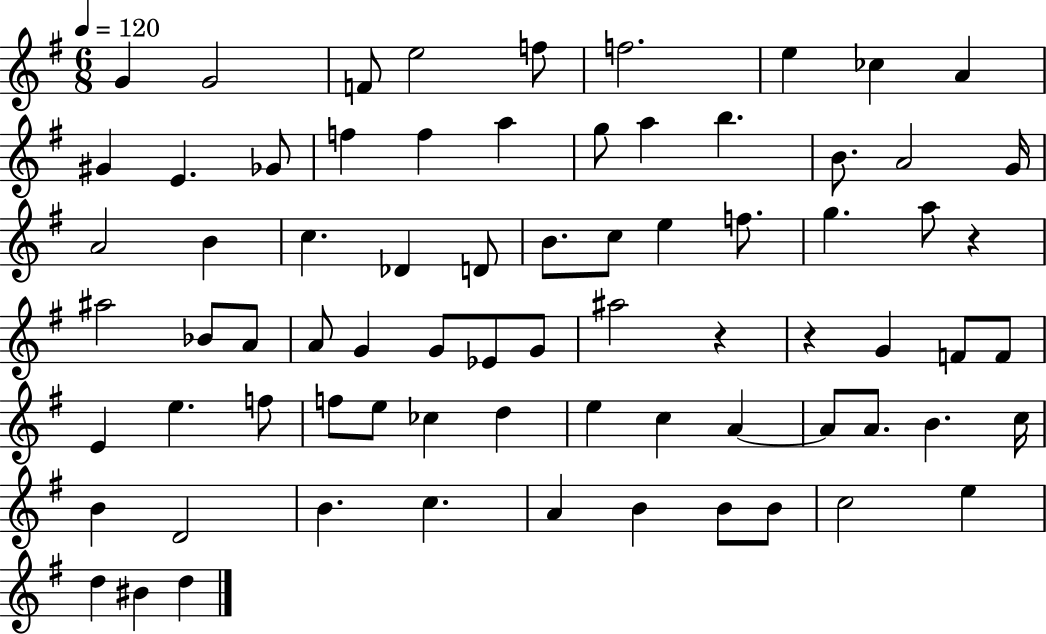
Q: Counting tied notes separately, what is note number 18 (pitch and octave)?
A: B5